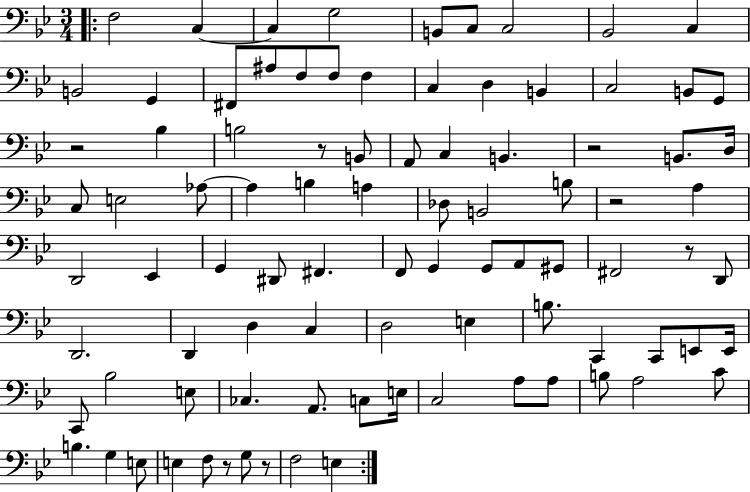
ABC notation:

X:1
T:
M:3/4
L:1/8
K:Bb clef=bass
|: F,4 C,2- | C,2 G,4 | =B,, C, C,4 | B,,4 C,2 |
=B,,4 G,,2 | ^F,, ^A, =F, =F, =F,2 | C,2 D,2 =B,,2 | C,4 =B,, G,, |
z4 B,2 | =B,4 z =B,, | A,, C,2 =B,,3 | z4 =B,,3/2 D,/2 |
C, =E,4 _A,- | _A,2 =B,2 =A,2 | _D, =B,,4 =B, | z4 A,2 |
D,,4 E,,2 | G,,2 ^D,, ^F,,3 | F,, G,,2 G,, A,, ^G,, | ^F,,4 z D,, |
D,,6 | D,,2 D,2 C,2 | D,4 =E,2 | =B,3/2 C,,2 C,, =E,, =E,,/2 |
C,, B,4 =E, | _C,3 A,,3/2 =C, =E,/2 | C,4 A, A, | =B, A,4 C |
=B,3 G,2 =E, | =E,2 F, z G, z | F,4 =E,2 :|